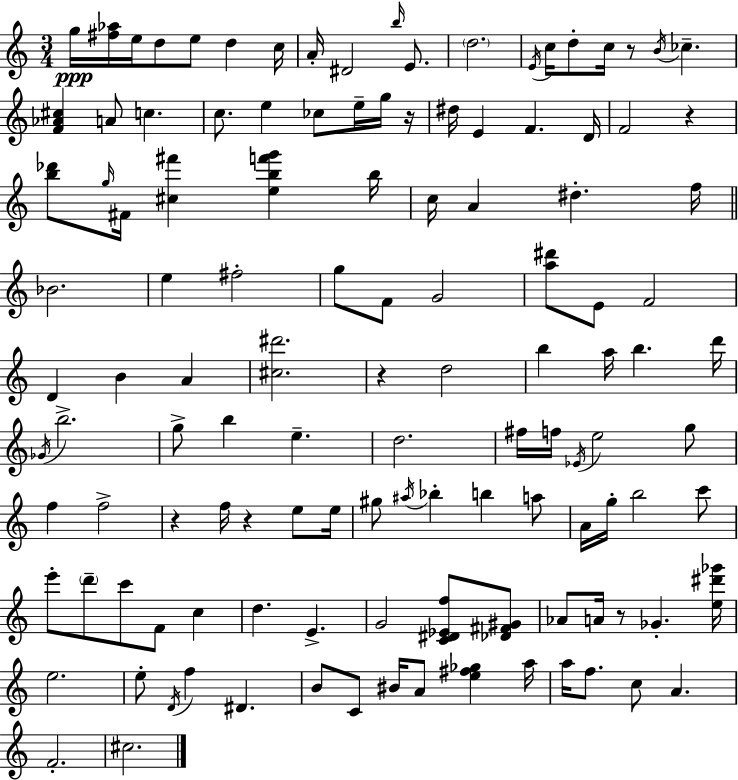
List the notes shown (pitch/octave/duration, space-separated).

G5/s [F#5,Ab5]/s E5/s D5/e E5/e D5/q C5/s A4/s D#4/h {B5/s} E4/e. D5/h. {E4/s} C5/s D5/e C5/s R/e {B4/s} Cb5/q. [F4,Ab4,C#5]/q A4/e C5/q. C5/e. E5/q Cb5/e E5/s G5/s R/s D#5/s E4/q F4/q. D4/s F4/h R/q [B5,Db6]/e {G5/s} F#4/s [C#5,F#6]/q [E5,B5,F6,G6]/q B5/s C5/s A4/q D#5/q. F5/s Bb4/h. E5/q F#5/h G5/e F4/e G4/h [A5,D#6]/e E4/e F4/h D4/q B4/q A4/q [C#5,D#6]/h. R/q D5/h B5/q A5/s B5/q. D6/s {Gb4/s} B5/h. G5/e B5/q E5/q. D5/h. F#5/s F5/s {Eb4/s} E5/h G5/e F5/q F5/h R/q F5/s R/q E5/e E5/s G#5/e {A#5/s} Bb5/q B5/q A5/e A4/s G5/s B5/h C6/e E6/e D6/e C6/e F4/e C5/q D5/q. E4/q. G4/h [C4,D#4,Eb4,F5]/e [Db4,F#4,G#4]/e Ab4/e A4/s R/e Gb4/q. [E5,D#6,Gb6]/s E5/h. E5/e {D4/s} F5/q D#4/q. B4/e C4/e B#4/s A4/e [E5,F#5,Gb5]/q A5/s A5/s F5/e. C5/e A4/q. F4/h. C#5/h.